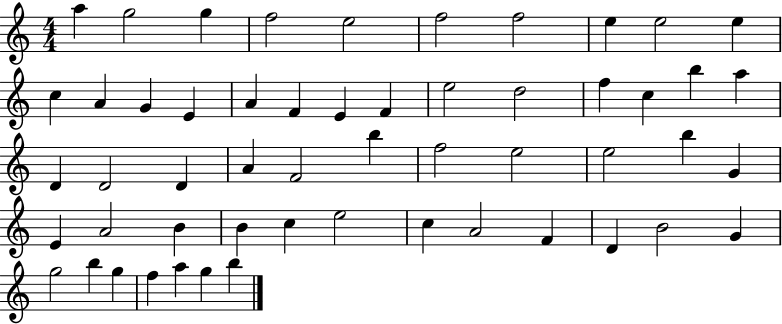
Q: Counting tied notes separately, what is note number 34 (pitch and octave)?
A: B5